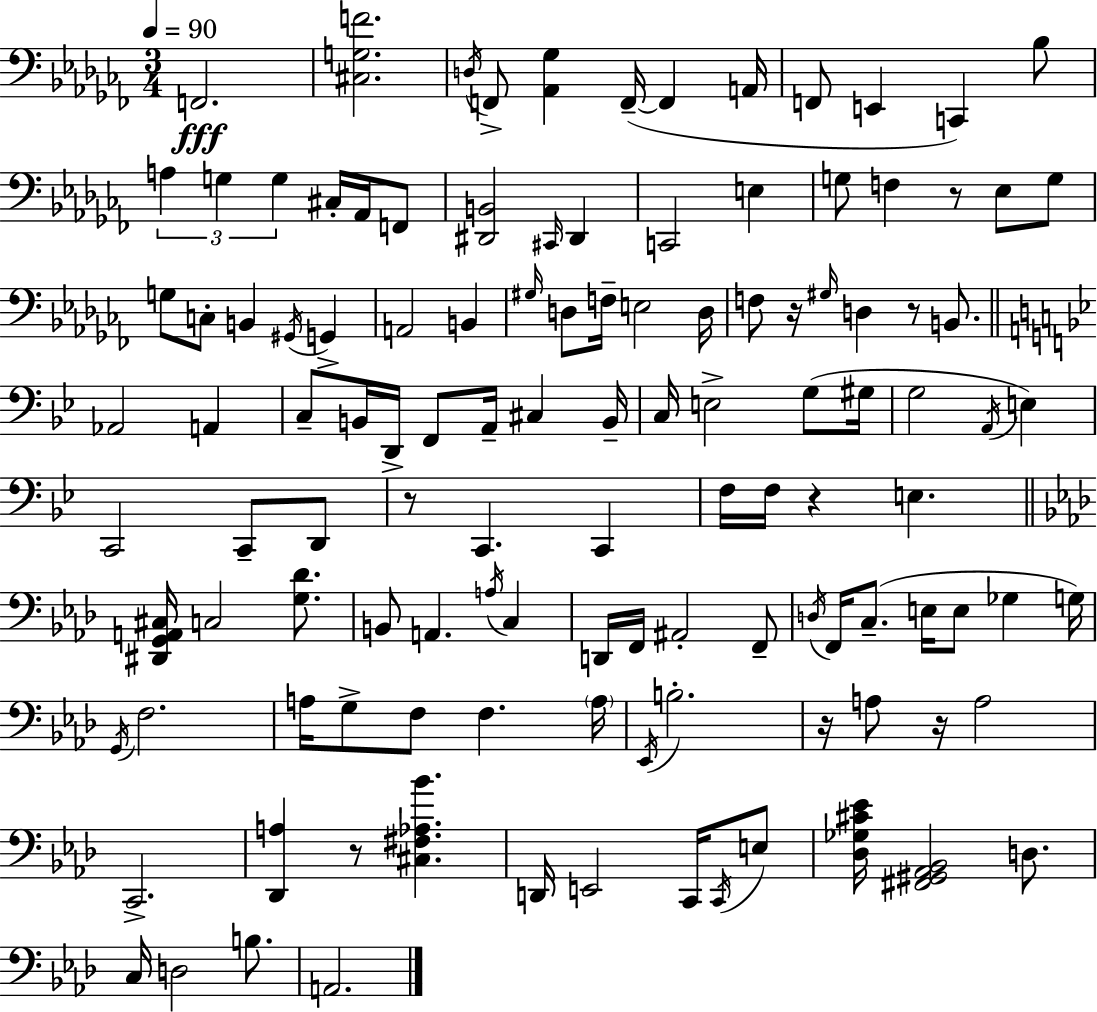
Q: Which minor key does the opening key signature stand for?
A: Ab minor